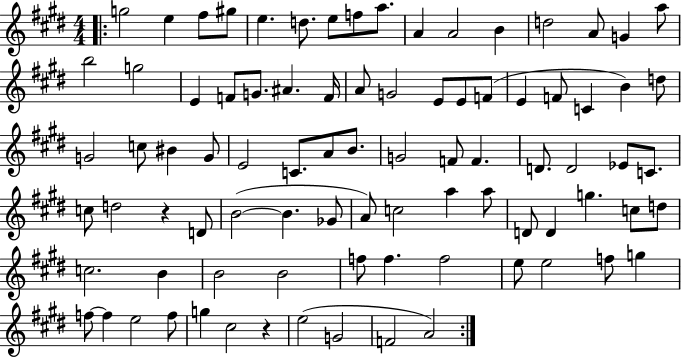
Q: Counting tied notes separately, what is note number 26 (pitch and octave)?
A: E4